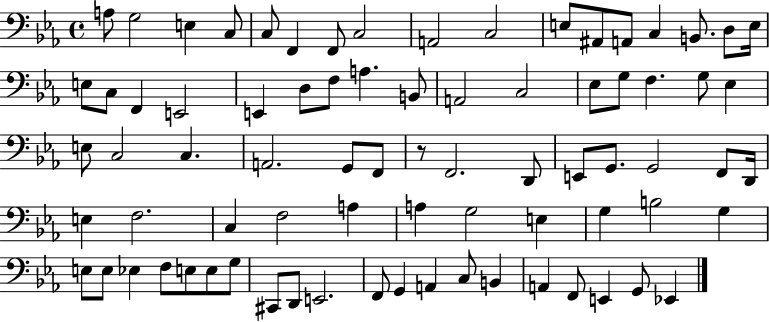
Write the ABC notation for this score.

X:1
T:
M:C
L:1/8
K:Eb clef=bass
=A, G,4 =E,2 C, | C, F,,2 F,, C,4 | =A,,4 C,4 | =E, ^A,, =A,, C,2 =B,,3/2 D, =E,/2 |
=E, C, F,,2 =E,,4 | =E,,2 D, F, =A,3 =B,, | =A,,4 C,4 | E, G, F,3 G, E,2 |
=E, C,4 C,3 | =A,,6 G,, F,, | z F,,6 D,, | =E,, G,,3/2 G,,4 F,, D,,/2 |
=E,2 F,6 | C,2 F,4 =A,2 | =A,2 G,4 =E,2 | G,2 =B,4 G,2 |
=E, =E, _E,2 F, =E, =E, G, | ^C,, D,, =E,,6 | F,, G,,2 =A,,2 C, =B,,2 | =A,,2 F,, =E,,2 G,, _E,,2 |]